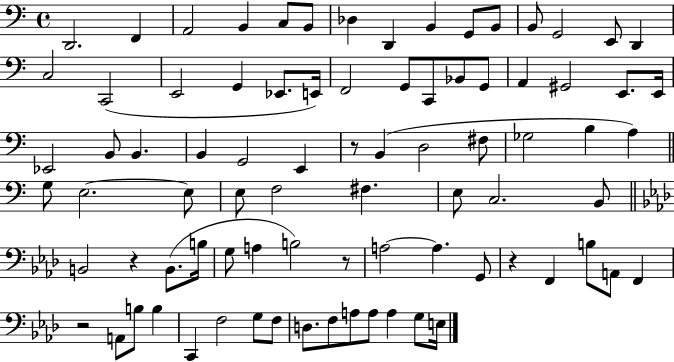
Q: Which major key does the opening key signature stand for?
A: C major